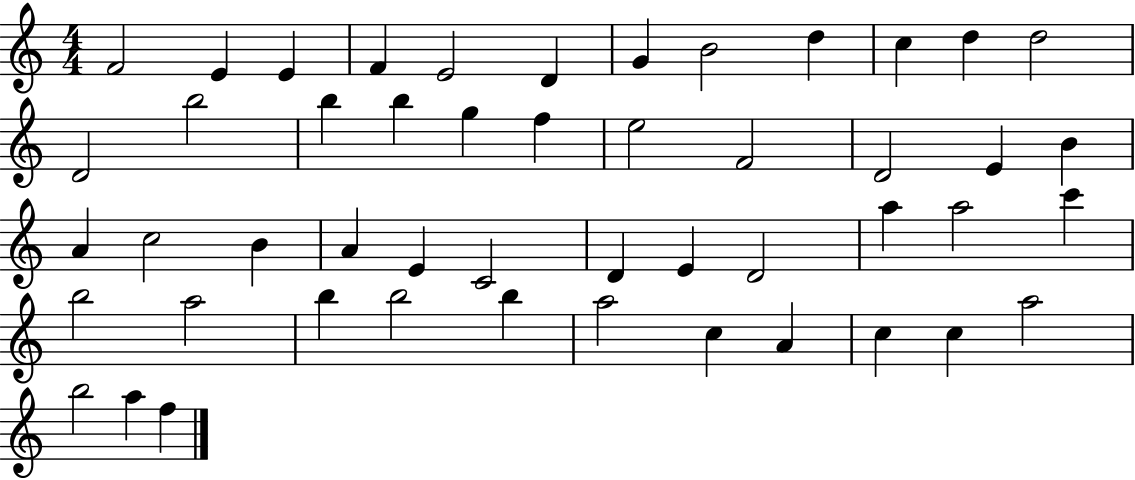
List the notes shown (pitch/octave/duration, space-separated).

F4/h E4/q E4/q F4/q E4/h D4/q G4/q B4/h D5/q C5/q D5/q D5/h D4/h B5/h B5/q B5/q G5/q F5/q E5/h F4/h D4/h E4/q B4/q A4/q C5/h B4/q A4/q E4/q C4/h D4/q E4/q D4/h A5/q A5/h C6/q B5/h A5/h B5/q B5/h B5/q A5/h C5/q A4/q C5/q C5/q A5/h B5/h A5/q F5/q